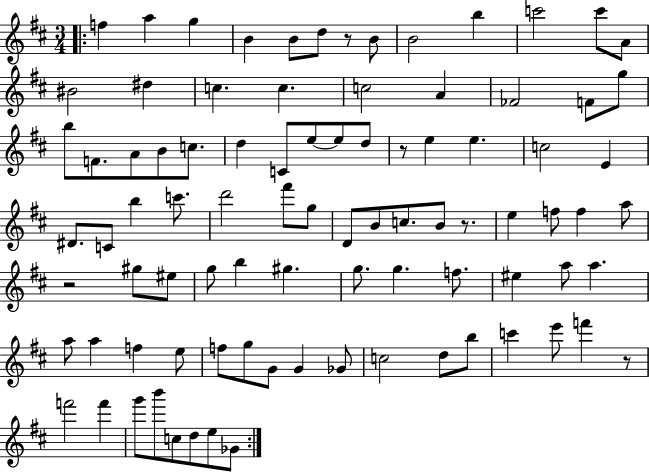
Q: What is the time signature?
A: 3/4